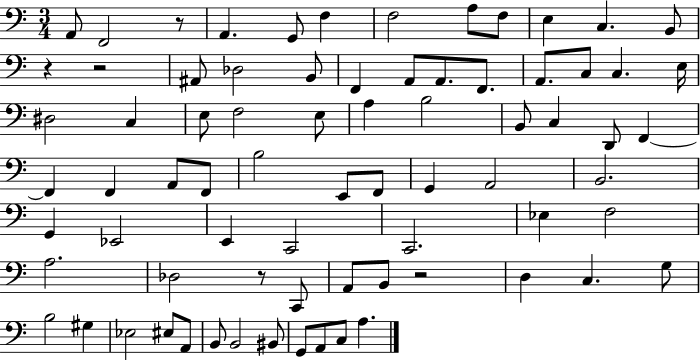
{
  \clef bass
  \numericTimeSignature
  \time 3/4
  \key c \major
  a,8 f,2 r8 | a,4. g,8 f4 | f2 a8 f8 | e4 c4. b,8 | \break r4 r2 | ais,8 des2 b,8 | f,4 a,8 a,8. f,8. | a,8. c8 c4. e16 | \break dis2 c4 | e8 f2 e8 | a4 b2 | b,8 c4 d,8 f,4~ | \break f,4 f,4 a,8 f,8 | b2 e,8 f,8 | g,4 a,2 | b,2. | \break g,4 ees,2 | e,4 c,2 | c,2. | ees4 f2 | \break a2. | des2 r8 c,8 | a,8 b,8 r2 | d4 c4. g8 | \break b2 gis4 | ees2 eis8 a,8 | b,8 b,2 bis,8 | g,8 a,8 c8 a4. | \break \bar "|."
}